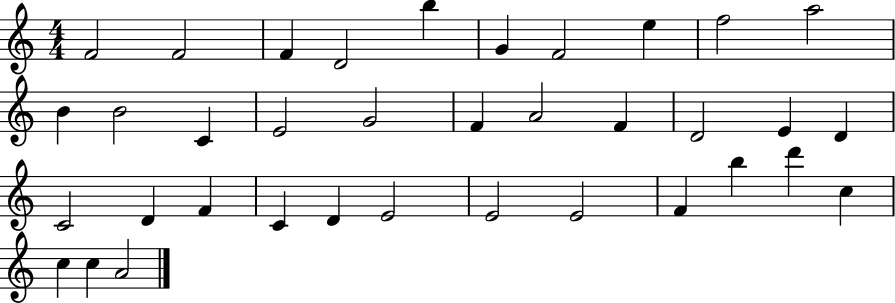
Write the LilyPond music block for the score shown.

{
  \clef treble
  \numericTimeSignature
  \time 4/4
  \key c \major
  f'2 f'2 | f'4 d'2 b''4 | g'4 f'2 e''4 | f''2 a''2 | \break b'4 b'2 c'4 | e'2 g'2 | f'4 a'2 f'4 | d'2 e'4 d'4 | \break c'2 d'4 f'4 | c'4 d'4 e'2 | e'2 e'2 | f'4 b''4 d'''4 c''4 | \break c''4 c''4 a'2 | \bar "|."
}